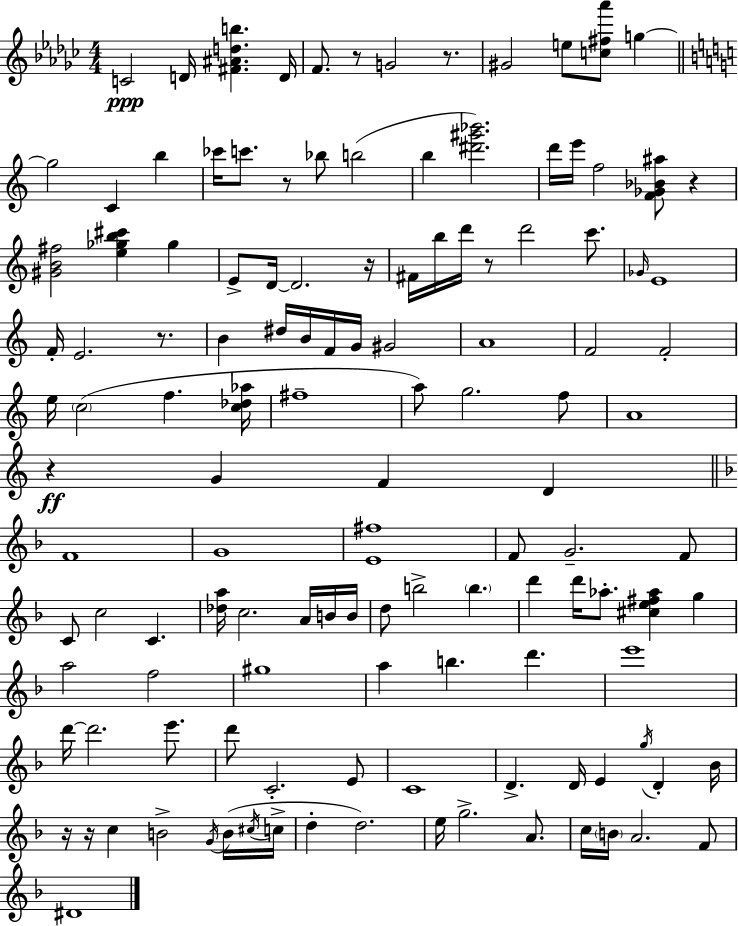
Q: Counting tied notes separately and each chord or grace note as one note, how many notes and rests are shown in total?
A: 127